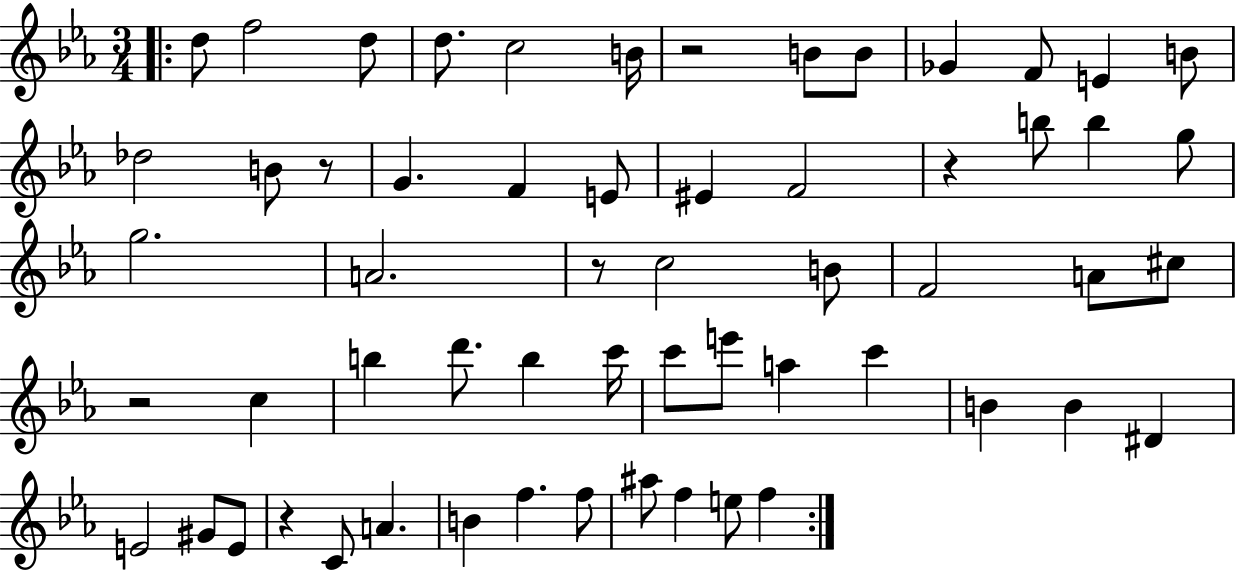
{
  \clef treble
  \numericTimeSignature
  \time 3/4
  \key ees \major
  \repeat volta 2 { \bar ".|:" d''8 f''2 d''8 | d''8. c''2 b'16 | r2 b'8 b'8 | ges'4 f'8 e'4 b'8 | \break des''2 b'8 r8 | g'4. f'4 e'8 | eis'4 f'2 | r4 b''8 b''4 g''8 | \break g''2. | a'2. | r8 c''2 b'8 | f'2 a'8 cis''8 | \break r2 c''4 | b''4 d'''8. b''4 c'''16 | c'''8 e'''8 a''4 c'''4 | b'4 b'4 dis'4 | \break e'2 gis'8 e'8 | r4 c'8 a'4. | b'4 f''4. f''8 | ais''8 f''4 e''8 f''4 | \break }
}